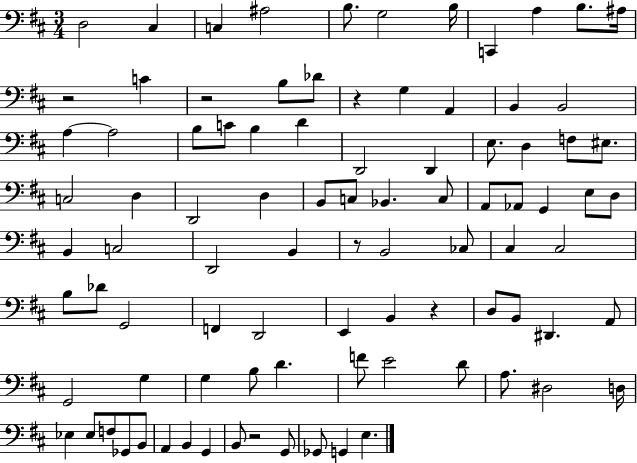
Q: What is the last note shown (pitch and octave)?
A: E3